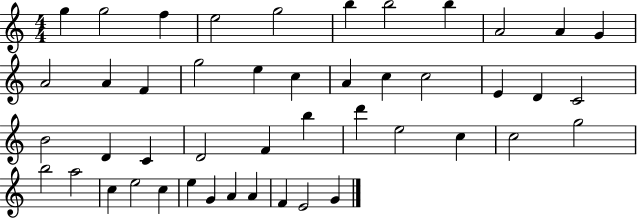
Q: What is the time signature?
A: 4/4